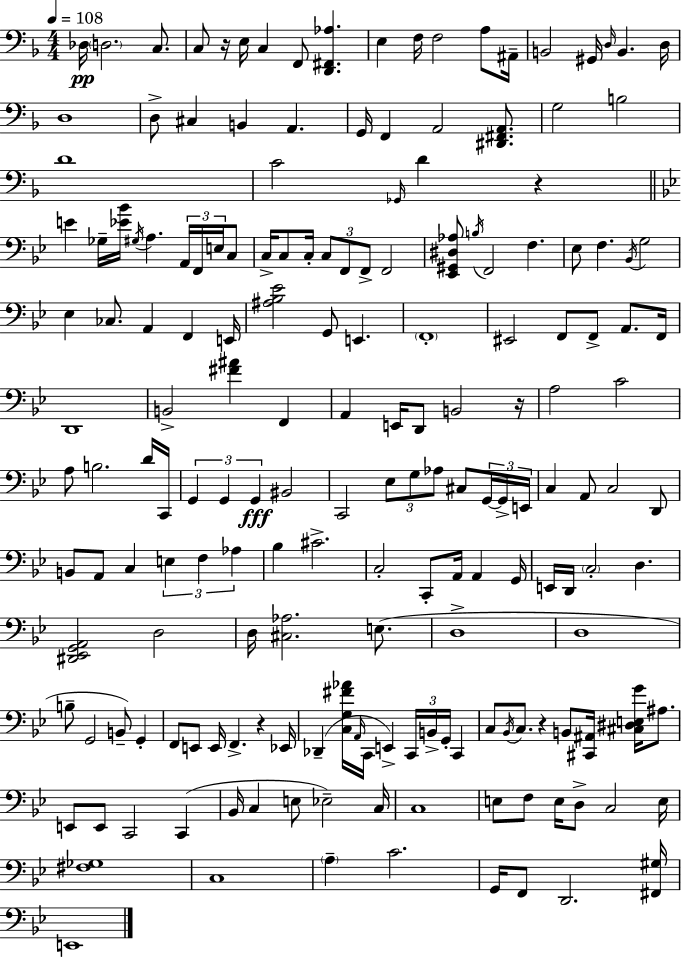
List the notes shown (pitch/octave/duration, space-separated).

Db3/s D3/h. C3/e. C3/e R/s E3/s C3/q F2/e [D2,F#2,Ab3]/q. E3/q F3/s F3/h A3/e A#2/s B2/h G#2/s {D3/s} B2/q. D3/s D3/w D3/e C#3/q B2/q A2/q. G2/s F2/q A2/h [D#2,F#2,A2]/e. G3/h B3/h D4/w C4/h {Gb2/s} D4/q R/q E4/q Gb3/s [Eb4,Bb4]/s {G#3/s} A3/q. 3(A2/s F2/s E3/s) C3/e C3/s C3/e C3/s 3(C3/e F2/e F2/e) F2/h [Eb2,G#2,D#3,Ab3]/e {B3/s} F2/h F3/q. Eb3/e F3/q. {Bb2/s} G3/h Eb3/q Cb3/e. A2/q F2/q E2/s [A#3,Bb3,Eb4]/h G2/e E2/q. F2/w E#2/h F2/e F2/e A2/e. F2/s D2/w B2/h [F#4,A#4]/q F2/q A2/q E2/s D2/e B2/h R/s A3/h C4/h A3/e B3/h. D4/s C2/s 3(G2/q G2/q G2/q) B#2/h C2/h 3(Eb3/e G3/e Ab3/e) C#3/e 3(G2/s G2/s E2/s) C3/q A2/e C3/h D2/e B2/e A2/e C3/q 3(E3/q F3/q Ab3/q) Bb3/q C#4/h. C3/h C2/e A2/s A2/q G2/s E2/s D2/s C3/h D3/q. [D#2,Eb2,G2,A2]/h D3/h D3/s [C#3,Ab3]/h. E3/e. D3/w D3/w B3/e G2/h B2/e G2/q F2/e E2/e E2/s F2/q. R/q Eb2/s Db2/q [C3,G3,F#4,Ab4]/s {A2/s} C2/s E2/q 3(C2/s B2/s G2/s) C2/q C3/e {Bb2/s} C3/e. R/q B2/e [C#2,A#2]/s [C#3,D#3,E3,G4]/s A#3/e. E2/e E2/e C2/h C2/q Bb2/s C3/q E3/e Eb3/h C3/s C3/w E3/e F3/e E3/s D3/e C3/h E3/s [F#3,Gb3]/w C3/w A3/q C4/h. G2/s F2/e D2/h. [F#2,G#3]/s E2/w